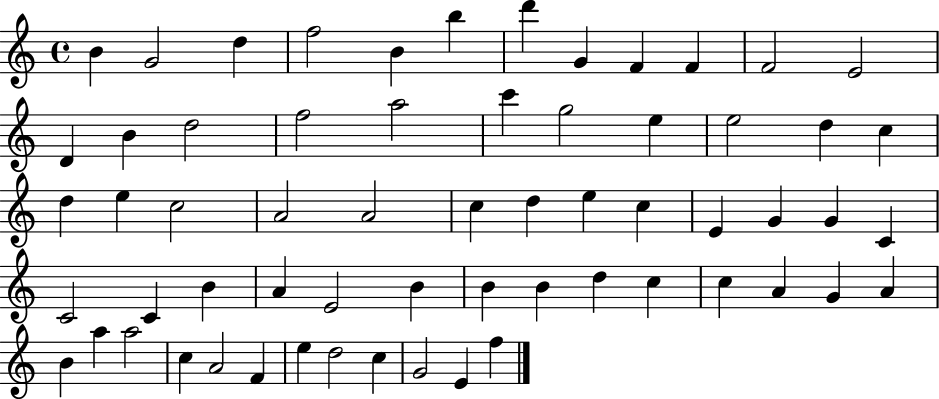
{
  \clef treble
  \time 4/4
  \defaultTimeSignature
  \key c \major
  b'4 g'2 d''4 | f''2 b'4 b''4 | d'''4 g'4 f'4 f'4 | f'2 e'2 | \break d'4 b'4 d''2 | f''2 a''2 | c'''4 g''2 e''4 | e''2 d''4 c''4 | \break d''4 e''4 c''2 | a'2 a'2 | c''4 d''4 e''4 c''4 | e'4 g'4 g'4 c'4 | \break c'2 c'4 b'4 | a'4 e'2 b'4 | b'4 b'4 d''4 c''4 | c''4 a'4 g'4 a'4 | \break b'4 a''4 a''2 | c''4 a'2 f'4 | e''4 d''2 c''4 | g'2 e'4 f''4 | \break \bar "|."
}